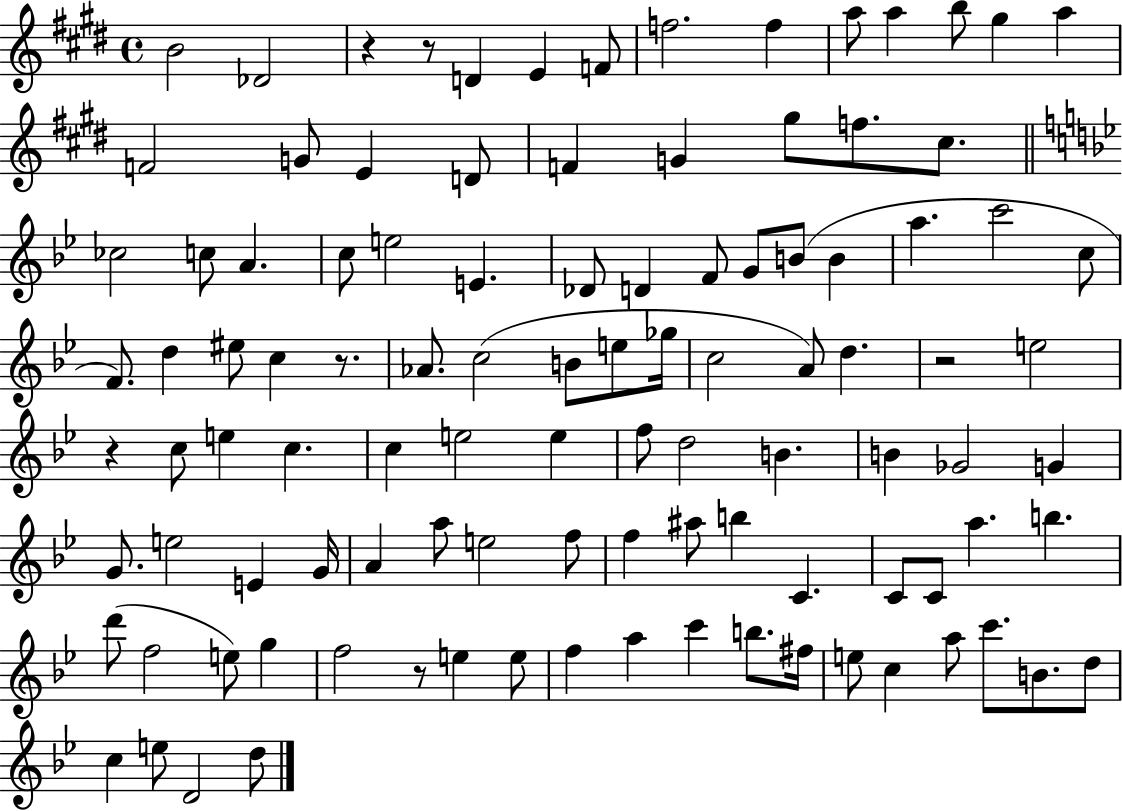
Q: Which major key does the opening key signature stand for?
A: E major